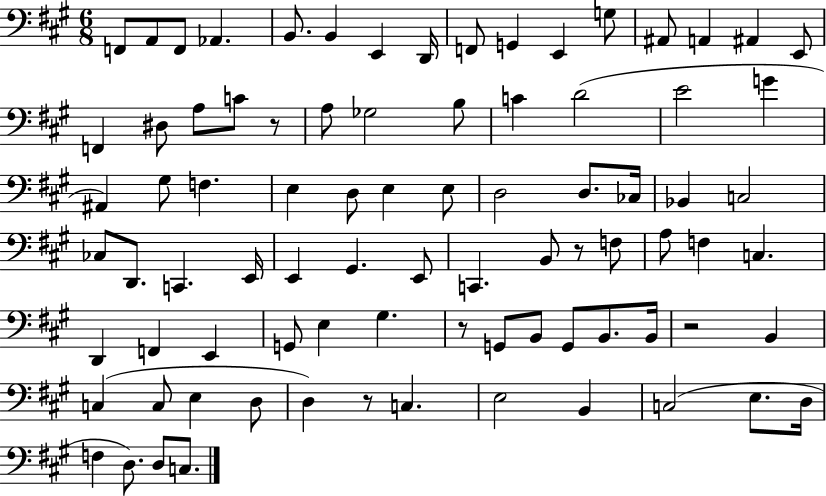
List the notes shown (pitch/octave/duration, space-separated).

F2/e A2/e F2/e Ab2/q. B2/e. B2/q E2/q D2/s F2/e G2/q E2/q G3/e A#2/e A2/q A#2/q E2/e F2/q D#3/e A3/e C4/e R/e A3/e Gb3/h B3/e C4/q D4/h E4/h G4/q A#2/q G#3/e F3/q. E3/q D3/e E3/q E3/e D3/h D3/e. Cb3/s Bb2/q C3/h Cb3/e D2/e. C2/q. E2/s E2/q G#2/q. E2/e C2/q. B2/e R/e F3/e A3/e F3/q C3/q. D2/q F2/q E2/q G2/e E3/q G#3/q. R/e G2/e B2/e G2/e B2/e. B2/s R/h B2/q C3/q C3/e E3/q D3/e D3/q R/e C3/q. E3/h B2/q C3/h E3/e. D3/s F3/q D3/e. D3/e C3/e.